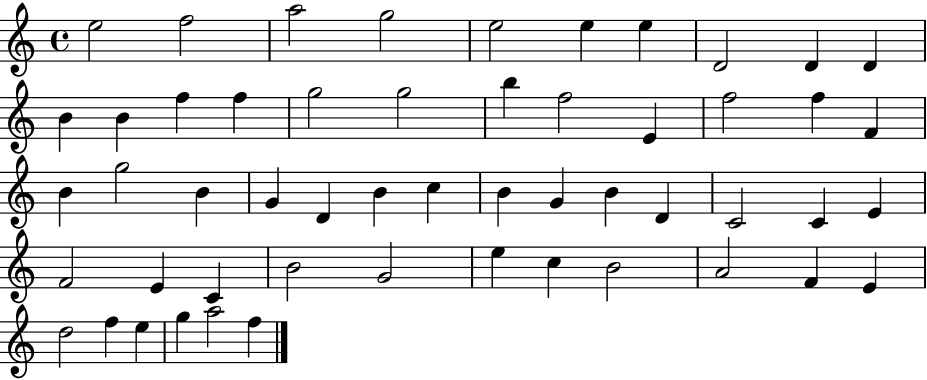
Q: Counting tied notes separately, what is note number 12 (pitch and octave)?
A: B4